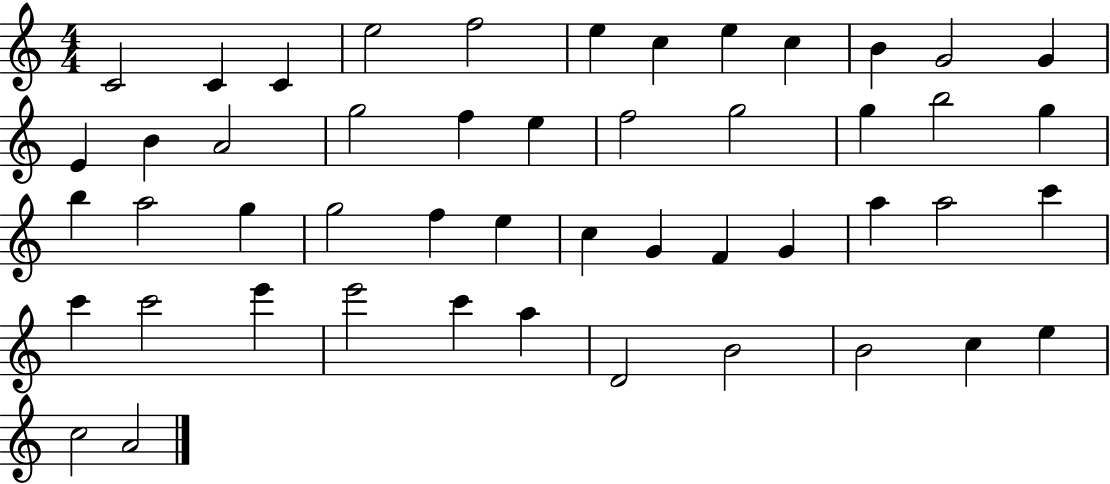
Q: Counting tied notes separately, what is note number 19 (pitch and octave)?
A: F5